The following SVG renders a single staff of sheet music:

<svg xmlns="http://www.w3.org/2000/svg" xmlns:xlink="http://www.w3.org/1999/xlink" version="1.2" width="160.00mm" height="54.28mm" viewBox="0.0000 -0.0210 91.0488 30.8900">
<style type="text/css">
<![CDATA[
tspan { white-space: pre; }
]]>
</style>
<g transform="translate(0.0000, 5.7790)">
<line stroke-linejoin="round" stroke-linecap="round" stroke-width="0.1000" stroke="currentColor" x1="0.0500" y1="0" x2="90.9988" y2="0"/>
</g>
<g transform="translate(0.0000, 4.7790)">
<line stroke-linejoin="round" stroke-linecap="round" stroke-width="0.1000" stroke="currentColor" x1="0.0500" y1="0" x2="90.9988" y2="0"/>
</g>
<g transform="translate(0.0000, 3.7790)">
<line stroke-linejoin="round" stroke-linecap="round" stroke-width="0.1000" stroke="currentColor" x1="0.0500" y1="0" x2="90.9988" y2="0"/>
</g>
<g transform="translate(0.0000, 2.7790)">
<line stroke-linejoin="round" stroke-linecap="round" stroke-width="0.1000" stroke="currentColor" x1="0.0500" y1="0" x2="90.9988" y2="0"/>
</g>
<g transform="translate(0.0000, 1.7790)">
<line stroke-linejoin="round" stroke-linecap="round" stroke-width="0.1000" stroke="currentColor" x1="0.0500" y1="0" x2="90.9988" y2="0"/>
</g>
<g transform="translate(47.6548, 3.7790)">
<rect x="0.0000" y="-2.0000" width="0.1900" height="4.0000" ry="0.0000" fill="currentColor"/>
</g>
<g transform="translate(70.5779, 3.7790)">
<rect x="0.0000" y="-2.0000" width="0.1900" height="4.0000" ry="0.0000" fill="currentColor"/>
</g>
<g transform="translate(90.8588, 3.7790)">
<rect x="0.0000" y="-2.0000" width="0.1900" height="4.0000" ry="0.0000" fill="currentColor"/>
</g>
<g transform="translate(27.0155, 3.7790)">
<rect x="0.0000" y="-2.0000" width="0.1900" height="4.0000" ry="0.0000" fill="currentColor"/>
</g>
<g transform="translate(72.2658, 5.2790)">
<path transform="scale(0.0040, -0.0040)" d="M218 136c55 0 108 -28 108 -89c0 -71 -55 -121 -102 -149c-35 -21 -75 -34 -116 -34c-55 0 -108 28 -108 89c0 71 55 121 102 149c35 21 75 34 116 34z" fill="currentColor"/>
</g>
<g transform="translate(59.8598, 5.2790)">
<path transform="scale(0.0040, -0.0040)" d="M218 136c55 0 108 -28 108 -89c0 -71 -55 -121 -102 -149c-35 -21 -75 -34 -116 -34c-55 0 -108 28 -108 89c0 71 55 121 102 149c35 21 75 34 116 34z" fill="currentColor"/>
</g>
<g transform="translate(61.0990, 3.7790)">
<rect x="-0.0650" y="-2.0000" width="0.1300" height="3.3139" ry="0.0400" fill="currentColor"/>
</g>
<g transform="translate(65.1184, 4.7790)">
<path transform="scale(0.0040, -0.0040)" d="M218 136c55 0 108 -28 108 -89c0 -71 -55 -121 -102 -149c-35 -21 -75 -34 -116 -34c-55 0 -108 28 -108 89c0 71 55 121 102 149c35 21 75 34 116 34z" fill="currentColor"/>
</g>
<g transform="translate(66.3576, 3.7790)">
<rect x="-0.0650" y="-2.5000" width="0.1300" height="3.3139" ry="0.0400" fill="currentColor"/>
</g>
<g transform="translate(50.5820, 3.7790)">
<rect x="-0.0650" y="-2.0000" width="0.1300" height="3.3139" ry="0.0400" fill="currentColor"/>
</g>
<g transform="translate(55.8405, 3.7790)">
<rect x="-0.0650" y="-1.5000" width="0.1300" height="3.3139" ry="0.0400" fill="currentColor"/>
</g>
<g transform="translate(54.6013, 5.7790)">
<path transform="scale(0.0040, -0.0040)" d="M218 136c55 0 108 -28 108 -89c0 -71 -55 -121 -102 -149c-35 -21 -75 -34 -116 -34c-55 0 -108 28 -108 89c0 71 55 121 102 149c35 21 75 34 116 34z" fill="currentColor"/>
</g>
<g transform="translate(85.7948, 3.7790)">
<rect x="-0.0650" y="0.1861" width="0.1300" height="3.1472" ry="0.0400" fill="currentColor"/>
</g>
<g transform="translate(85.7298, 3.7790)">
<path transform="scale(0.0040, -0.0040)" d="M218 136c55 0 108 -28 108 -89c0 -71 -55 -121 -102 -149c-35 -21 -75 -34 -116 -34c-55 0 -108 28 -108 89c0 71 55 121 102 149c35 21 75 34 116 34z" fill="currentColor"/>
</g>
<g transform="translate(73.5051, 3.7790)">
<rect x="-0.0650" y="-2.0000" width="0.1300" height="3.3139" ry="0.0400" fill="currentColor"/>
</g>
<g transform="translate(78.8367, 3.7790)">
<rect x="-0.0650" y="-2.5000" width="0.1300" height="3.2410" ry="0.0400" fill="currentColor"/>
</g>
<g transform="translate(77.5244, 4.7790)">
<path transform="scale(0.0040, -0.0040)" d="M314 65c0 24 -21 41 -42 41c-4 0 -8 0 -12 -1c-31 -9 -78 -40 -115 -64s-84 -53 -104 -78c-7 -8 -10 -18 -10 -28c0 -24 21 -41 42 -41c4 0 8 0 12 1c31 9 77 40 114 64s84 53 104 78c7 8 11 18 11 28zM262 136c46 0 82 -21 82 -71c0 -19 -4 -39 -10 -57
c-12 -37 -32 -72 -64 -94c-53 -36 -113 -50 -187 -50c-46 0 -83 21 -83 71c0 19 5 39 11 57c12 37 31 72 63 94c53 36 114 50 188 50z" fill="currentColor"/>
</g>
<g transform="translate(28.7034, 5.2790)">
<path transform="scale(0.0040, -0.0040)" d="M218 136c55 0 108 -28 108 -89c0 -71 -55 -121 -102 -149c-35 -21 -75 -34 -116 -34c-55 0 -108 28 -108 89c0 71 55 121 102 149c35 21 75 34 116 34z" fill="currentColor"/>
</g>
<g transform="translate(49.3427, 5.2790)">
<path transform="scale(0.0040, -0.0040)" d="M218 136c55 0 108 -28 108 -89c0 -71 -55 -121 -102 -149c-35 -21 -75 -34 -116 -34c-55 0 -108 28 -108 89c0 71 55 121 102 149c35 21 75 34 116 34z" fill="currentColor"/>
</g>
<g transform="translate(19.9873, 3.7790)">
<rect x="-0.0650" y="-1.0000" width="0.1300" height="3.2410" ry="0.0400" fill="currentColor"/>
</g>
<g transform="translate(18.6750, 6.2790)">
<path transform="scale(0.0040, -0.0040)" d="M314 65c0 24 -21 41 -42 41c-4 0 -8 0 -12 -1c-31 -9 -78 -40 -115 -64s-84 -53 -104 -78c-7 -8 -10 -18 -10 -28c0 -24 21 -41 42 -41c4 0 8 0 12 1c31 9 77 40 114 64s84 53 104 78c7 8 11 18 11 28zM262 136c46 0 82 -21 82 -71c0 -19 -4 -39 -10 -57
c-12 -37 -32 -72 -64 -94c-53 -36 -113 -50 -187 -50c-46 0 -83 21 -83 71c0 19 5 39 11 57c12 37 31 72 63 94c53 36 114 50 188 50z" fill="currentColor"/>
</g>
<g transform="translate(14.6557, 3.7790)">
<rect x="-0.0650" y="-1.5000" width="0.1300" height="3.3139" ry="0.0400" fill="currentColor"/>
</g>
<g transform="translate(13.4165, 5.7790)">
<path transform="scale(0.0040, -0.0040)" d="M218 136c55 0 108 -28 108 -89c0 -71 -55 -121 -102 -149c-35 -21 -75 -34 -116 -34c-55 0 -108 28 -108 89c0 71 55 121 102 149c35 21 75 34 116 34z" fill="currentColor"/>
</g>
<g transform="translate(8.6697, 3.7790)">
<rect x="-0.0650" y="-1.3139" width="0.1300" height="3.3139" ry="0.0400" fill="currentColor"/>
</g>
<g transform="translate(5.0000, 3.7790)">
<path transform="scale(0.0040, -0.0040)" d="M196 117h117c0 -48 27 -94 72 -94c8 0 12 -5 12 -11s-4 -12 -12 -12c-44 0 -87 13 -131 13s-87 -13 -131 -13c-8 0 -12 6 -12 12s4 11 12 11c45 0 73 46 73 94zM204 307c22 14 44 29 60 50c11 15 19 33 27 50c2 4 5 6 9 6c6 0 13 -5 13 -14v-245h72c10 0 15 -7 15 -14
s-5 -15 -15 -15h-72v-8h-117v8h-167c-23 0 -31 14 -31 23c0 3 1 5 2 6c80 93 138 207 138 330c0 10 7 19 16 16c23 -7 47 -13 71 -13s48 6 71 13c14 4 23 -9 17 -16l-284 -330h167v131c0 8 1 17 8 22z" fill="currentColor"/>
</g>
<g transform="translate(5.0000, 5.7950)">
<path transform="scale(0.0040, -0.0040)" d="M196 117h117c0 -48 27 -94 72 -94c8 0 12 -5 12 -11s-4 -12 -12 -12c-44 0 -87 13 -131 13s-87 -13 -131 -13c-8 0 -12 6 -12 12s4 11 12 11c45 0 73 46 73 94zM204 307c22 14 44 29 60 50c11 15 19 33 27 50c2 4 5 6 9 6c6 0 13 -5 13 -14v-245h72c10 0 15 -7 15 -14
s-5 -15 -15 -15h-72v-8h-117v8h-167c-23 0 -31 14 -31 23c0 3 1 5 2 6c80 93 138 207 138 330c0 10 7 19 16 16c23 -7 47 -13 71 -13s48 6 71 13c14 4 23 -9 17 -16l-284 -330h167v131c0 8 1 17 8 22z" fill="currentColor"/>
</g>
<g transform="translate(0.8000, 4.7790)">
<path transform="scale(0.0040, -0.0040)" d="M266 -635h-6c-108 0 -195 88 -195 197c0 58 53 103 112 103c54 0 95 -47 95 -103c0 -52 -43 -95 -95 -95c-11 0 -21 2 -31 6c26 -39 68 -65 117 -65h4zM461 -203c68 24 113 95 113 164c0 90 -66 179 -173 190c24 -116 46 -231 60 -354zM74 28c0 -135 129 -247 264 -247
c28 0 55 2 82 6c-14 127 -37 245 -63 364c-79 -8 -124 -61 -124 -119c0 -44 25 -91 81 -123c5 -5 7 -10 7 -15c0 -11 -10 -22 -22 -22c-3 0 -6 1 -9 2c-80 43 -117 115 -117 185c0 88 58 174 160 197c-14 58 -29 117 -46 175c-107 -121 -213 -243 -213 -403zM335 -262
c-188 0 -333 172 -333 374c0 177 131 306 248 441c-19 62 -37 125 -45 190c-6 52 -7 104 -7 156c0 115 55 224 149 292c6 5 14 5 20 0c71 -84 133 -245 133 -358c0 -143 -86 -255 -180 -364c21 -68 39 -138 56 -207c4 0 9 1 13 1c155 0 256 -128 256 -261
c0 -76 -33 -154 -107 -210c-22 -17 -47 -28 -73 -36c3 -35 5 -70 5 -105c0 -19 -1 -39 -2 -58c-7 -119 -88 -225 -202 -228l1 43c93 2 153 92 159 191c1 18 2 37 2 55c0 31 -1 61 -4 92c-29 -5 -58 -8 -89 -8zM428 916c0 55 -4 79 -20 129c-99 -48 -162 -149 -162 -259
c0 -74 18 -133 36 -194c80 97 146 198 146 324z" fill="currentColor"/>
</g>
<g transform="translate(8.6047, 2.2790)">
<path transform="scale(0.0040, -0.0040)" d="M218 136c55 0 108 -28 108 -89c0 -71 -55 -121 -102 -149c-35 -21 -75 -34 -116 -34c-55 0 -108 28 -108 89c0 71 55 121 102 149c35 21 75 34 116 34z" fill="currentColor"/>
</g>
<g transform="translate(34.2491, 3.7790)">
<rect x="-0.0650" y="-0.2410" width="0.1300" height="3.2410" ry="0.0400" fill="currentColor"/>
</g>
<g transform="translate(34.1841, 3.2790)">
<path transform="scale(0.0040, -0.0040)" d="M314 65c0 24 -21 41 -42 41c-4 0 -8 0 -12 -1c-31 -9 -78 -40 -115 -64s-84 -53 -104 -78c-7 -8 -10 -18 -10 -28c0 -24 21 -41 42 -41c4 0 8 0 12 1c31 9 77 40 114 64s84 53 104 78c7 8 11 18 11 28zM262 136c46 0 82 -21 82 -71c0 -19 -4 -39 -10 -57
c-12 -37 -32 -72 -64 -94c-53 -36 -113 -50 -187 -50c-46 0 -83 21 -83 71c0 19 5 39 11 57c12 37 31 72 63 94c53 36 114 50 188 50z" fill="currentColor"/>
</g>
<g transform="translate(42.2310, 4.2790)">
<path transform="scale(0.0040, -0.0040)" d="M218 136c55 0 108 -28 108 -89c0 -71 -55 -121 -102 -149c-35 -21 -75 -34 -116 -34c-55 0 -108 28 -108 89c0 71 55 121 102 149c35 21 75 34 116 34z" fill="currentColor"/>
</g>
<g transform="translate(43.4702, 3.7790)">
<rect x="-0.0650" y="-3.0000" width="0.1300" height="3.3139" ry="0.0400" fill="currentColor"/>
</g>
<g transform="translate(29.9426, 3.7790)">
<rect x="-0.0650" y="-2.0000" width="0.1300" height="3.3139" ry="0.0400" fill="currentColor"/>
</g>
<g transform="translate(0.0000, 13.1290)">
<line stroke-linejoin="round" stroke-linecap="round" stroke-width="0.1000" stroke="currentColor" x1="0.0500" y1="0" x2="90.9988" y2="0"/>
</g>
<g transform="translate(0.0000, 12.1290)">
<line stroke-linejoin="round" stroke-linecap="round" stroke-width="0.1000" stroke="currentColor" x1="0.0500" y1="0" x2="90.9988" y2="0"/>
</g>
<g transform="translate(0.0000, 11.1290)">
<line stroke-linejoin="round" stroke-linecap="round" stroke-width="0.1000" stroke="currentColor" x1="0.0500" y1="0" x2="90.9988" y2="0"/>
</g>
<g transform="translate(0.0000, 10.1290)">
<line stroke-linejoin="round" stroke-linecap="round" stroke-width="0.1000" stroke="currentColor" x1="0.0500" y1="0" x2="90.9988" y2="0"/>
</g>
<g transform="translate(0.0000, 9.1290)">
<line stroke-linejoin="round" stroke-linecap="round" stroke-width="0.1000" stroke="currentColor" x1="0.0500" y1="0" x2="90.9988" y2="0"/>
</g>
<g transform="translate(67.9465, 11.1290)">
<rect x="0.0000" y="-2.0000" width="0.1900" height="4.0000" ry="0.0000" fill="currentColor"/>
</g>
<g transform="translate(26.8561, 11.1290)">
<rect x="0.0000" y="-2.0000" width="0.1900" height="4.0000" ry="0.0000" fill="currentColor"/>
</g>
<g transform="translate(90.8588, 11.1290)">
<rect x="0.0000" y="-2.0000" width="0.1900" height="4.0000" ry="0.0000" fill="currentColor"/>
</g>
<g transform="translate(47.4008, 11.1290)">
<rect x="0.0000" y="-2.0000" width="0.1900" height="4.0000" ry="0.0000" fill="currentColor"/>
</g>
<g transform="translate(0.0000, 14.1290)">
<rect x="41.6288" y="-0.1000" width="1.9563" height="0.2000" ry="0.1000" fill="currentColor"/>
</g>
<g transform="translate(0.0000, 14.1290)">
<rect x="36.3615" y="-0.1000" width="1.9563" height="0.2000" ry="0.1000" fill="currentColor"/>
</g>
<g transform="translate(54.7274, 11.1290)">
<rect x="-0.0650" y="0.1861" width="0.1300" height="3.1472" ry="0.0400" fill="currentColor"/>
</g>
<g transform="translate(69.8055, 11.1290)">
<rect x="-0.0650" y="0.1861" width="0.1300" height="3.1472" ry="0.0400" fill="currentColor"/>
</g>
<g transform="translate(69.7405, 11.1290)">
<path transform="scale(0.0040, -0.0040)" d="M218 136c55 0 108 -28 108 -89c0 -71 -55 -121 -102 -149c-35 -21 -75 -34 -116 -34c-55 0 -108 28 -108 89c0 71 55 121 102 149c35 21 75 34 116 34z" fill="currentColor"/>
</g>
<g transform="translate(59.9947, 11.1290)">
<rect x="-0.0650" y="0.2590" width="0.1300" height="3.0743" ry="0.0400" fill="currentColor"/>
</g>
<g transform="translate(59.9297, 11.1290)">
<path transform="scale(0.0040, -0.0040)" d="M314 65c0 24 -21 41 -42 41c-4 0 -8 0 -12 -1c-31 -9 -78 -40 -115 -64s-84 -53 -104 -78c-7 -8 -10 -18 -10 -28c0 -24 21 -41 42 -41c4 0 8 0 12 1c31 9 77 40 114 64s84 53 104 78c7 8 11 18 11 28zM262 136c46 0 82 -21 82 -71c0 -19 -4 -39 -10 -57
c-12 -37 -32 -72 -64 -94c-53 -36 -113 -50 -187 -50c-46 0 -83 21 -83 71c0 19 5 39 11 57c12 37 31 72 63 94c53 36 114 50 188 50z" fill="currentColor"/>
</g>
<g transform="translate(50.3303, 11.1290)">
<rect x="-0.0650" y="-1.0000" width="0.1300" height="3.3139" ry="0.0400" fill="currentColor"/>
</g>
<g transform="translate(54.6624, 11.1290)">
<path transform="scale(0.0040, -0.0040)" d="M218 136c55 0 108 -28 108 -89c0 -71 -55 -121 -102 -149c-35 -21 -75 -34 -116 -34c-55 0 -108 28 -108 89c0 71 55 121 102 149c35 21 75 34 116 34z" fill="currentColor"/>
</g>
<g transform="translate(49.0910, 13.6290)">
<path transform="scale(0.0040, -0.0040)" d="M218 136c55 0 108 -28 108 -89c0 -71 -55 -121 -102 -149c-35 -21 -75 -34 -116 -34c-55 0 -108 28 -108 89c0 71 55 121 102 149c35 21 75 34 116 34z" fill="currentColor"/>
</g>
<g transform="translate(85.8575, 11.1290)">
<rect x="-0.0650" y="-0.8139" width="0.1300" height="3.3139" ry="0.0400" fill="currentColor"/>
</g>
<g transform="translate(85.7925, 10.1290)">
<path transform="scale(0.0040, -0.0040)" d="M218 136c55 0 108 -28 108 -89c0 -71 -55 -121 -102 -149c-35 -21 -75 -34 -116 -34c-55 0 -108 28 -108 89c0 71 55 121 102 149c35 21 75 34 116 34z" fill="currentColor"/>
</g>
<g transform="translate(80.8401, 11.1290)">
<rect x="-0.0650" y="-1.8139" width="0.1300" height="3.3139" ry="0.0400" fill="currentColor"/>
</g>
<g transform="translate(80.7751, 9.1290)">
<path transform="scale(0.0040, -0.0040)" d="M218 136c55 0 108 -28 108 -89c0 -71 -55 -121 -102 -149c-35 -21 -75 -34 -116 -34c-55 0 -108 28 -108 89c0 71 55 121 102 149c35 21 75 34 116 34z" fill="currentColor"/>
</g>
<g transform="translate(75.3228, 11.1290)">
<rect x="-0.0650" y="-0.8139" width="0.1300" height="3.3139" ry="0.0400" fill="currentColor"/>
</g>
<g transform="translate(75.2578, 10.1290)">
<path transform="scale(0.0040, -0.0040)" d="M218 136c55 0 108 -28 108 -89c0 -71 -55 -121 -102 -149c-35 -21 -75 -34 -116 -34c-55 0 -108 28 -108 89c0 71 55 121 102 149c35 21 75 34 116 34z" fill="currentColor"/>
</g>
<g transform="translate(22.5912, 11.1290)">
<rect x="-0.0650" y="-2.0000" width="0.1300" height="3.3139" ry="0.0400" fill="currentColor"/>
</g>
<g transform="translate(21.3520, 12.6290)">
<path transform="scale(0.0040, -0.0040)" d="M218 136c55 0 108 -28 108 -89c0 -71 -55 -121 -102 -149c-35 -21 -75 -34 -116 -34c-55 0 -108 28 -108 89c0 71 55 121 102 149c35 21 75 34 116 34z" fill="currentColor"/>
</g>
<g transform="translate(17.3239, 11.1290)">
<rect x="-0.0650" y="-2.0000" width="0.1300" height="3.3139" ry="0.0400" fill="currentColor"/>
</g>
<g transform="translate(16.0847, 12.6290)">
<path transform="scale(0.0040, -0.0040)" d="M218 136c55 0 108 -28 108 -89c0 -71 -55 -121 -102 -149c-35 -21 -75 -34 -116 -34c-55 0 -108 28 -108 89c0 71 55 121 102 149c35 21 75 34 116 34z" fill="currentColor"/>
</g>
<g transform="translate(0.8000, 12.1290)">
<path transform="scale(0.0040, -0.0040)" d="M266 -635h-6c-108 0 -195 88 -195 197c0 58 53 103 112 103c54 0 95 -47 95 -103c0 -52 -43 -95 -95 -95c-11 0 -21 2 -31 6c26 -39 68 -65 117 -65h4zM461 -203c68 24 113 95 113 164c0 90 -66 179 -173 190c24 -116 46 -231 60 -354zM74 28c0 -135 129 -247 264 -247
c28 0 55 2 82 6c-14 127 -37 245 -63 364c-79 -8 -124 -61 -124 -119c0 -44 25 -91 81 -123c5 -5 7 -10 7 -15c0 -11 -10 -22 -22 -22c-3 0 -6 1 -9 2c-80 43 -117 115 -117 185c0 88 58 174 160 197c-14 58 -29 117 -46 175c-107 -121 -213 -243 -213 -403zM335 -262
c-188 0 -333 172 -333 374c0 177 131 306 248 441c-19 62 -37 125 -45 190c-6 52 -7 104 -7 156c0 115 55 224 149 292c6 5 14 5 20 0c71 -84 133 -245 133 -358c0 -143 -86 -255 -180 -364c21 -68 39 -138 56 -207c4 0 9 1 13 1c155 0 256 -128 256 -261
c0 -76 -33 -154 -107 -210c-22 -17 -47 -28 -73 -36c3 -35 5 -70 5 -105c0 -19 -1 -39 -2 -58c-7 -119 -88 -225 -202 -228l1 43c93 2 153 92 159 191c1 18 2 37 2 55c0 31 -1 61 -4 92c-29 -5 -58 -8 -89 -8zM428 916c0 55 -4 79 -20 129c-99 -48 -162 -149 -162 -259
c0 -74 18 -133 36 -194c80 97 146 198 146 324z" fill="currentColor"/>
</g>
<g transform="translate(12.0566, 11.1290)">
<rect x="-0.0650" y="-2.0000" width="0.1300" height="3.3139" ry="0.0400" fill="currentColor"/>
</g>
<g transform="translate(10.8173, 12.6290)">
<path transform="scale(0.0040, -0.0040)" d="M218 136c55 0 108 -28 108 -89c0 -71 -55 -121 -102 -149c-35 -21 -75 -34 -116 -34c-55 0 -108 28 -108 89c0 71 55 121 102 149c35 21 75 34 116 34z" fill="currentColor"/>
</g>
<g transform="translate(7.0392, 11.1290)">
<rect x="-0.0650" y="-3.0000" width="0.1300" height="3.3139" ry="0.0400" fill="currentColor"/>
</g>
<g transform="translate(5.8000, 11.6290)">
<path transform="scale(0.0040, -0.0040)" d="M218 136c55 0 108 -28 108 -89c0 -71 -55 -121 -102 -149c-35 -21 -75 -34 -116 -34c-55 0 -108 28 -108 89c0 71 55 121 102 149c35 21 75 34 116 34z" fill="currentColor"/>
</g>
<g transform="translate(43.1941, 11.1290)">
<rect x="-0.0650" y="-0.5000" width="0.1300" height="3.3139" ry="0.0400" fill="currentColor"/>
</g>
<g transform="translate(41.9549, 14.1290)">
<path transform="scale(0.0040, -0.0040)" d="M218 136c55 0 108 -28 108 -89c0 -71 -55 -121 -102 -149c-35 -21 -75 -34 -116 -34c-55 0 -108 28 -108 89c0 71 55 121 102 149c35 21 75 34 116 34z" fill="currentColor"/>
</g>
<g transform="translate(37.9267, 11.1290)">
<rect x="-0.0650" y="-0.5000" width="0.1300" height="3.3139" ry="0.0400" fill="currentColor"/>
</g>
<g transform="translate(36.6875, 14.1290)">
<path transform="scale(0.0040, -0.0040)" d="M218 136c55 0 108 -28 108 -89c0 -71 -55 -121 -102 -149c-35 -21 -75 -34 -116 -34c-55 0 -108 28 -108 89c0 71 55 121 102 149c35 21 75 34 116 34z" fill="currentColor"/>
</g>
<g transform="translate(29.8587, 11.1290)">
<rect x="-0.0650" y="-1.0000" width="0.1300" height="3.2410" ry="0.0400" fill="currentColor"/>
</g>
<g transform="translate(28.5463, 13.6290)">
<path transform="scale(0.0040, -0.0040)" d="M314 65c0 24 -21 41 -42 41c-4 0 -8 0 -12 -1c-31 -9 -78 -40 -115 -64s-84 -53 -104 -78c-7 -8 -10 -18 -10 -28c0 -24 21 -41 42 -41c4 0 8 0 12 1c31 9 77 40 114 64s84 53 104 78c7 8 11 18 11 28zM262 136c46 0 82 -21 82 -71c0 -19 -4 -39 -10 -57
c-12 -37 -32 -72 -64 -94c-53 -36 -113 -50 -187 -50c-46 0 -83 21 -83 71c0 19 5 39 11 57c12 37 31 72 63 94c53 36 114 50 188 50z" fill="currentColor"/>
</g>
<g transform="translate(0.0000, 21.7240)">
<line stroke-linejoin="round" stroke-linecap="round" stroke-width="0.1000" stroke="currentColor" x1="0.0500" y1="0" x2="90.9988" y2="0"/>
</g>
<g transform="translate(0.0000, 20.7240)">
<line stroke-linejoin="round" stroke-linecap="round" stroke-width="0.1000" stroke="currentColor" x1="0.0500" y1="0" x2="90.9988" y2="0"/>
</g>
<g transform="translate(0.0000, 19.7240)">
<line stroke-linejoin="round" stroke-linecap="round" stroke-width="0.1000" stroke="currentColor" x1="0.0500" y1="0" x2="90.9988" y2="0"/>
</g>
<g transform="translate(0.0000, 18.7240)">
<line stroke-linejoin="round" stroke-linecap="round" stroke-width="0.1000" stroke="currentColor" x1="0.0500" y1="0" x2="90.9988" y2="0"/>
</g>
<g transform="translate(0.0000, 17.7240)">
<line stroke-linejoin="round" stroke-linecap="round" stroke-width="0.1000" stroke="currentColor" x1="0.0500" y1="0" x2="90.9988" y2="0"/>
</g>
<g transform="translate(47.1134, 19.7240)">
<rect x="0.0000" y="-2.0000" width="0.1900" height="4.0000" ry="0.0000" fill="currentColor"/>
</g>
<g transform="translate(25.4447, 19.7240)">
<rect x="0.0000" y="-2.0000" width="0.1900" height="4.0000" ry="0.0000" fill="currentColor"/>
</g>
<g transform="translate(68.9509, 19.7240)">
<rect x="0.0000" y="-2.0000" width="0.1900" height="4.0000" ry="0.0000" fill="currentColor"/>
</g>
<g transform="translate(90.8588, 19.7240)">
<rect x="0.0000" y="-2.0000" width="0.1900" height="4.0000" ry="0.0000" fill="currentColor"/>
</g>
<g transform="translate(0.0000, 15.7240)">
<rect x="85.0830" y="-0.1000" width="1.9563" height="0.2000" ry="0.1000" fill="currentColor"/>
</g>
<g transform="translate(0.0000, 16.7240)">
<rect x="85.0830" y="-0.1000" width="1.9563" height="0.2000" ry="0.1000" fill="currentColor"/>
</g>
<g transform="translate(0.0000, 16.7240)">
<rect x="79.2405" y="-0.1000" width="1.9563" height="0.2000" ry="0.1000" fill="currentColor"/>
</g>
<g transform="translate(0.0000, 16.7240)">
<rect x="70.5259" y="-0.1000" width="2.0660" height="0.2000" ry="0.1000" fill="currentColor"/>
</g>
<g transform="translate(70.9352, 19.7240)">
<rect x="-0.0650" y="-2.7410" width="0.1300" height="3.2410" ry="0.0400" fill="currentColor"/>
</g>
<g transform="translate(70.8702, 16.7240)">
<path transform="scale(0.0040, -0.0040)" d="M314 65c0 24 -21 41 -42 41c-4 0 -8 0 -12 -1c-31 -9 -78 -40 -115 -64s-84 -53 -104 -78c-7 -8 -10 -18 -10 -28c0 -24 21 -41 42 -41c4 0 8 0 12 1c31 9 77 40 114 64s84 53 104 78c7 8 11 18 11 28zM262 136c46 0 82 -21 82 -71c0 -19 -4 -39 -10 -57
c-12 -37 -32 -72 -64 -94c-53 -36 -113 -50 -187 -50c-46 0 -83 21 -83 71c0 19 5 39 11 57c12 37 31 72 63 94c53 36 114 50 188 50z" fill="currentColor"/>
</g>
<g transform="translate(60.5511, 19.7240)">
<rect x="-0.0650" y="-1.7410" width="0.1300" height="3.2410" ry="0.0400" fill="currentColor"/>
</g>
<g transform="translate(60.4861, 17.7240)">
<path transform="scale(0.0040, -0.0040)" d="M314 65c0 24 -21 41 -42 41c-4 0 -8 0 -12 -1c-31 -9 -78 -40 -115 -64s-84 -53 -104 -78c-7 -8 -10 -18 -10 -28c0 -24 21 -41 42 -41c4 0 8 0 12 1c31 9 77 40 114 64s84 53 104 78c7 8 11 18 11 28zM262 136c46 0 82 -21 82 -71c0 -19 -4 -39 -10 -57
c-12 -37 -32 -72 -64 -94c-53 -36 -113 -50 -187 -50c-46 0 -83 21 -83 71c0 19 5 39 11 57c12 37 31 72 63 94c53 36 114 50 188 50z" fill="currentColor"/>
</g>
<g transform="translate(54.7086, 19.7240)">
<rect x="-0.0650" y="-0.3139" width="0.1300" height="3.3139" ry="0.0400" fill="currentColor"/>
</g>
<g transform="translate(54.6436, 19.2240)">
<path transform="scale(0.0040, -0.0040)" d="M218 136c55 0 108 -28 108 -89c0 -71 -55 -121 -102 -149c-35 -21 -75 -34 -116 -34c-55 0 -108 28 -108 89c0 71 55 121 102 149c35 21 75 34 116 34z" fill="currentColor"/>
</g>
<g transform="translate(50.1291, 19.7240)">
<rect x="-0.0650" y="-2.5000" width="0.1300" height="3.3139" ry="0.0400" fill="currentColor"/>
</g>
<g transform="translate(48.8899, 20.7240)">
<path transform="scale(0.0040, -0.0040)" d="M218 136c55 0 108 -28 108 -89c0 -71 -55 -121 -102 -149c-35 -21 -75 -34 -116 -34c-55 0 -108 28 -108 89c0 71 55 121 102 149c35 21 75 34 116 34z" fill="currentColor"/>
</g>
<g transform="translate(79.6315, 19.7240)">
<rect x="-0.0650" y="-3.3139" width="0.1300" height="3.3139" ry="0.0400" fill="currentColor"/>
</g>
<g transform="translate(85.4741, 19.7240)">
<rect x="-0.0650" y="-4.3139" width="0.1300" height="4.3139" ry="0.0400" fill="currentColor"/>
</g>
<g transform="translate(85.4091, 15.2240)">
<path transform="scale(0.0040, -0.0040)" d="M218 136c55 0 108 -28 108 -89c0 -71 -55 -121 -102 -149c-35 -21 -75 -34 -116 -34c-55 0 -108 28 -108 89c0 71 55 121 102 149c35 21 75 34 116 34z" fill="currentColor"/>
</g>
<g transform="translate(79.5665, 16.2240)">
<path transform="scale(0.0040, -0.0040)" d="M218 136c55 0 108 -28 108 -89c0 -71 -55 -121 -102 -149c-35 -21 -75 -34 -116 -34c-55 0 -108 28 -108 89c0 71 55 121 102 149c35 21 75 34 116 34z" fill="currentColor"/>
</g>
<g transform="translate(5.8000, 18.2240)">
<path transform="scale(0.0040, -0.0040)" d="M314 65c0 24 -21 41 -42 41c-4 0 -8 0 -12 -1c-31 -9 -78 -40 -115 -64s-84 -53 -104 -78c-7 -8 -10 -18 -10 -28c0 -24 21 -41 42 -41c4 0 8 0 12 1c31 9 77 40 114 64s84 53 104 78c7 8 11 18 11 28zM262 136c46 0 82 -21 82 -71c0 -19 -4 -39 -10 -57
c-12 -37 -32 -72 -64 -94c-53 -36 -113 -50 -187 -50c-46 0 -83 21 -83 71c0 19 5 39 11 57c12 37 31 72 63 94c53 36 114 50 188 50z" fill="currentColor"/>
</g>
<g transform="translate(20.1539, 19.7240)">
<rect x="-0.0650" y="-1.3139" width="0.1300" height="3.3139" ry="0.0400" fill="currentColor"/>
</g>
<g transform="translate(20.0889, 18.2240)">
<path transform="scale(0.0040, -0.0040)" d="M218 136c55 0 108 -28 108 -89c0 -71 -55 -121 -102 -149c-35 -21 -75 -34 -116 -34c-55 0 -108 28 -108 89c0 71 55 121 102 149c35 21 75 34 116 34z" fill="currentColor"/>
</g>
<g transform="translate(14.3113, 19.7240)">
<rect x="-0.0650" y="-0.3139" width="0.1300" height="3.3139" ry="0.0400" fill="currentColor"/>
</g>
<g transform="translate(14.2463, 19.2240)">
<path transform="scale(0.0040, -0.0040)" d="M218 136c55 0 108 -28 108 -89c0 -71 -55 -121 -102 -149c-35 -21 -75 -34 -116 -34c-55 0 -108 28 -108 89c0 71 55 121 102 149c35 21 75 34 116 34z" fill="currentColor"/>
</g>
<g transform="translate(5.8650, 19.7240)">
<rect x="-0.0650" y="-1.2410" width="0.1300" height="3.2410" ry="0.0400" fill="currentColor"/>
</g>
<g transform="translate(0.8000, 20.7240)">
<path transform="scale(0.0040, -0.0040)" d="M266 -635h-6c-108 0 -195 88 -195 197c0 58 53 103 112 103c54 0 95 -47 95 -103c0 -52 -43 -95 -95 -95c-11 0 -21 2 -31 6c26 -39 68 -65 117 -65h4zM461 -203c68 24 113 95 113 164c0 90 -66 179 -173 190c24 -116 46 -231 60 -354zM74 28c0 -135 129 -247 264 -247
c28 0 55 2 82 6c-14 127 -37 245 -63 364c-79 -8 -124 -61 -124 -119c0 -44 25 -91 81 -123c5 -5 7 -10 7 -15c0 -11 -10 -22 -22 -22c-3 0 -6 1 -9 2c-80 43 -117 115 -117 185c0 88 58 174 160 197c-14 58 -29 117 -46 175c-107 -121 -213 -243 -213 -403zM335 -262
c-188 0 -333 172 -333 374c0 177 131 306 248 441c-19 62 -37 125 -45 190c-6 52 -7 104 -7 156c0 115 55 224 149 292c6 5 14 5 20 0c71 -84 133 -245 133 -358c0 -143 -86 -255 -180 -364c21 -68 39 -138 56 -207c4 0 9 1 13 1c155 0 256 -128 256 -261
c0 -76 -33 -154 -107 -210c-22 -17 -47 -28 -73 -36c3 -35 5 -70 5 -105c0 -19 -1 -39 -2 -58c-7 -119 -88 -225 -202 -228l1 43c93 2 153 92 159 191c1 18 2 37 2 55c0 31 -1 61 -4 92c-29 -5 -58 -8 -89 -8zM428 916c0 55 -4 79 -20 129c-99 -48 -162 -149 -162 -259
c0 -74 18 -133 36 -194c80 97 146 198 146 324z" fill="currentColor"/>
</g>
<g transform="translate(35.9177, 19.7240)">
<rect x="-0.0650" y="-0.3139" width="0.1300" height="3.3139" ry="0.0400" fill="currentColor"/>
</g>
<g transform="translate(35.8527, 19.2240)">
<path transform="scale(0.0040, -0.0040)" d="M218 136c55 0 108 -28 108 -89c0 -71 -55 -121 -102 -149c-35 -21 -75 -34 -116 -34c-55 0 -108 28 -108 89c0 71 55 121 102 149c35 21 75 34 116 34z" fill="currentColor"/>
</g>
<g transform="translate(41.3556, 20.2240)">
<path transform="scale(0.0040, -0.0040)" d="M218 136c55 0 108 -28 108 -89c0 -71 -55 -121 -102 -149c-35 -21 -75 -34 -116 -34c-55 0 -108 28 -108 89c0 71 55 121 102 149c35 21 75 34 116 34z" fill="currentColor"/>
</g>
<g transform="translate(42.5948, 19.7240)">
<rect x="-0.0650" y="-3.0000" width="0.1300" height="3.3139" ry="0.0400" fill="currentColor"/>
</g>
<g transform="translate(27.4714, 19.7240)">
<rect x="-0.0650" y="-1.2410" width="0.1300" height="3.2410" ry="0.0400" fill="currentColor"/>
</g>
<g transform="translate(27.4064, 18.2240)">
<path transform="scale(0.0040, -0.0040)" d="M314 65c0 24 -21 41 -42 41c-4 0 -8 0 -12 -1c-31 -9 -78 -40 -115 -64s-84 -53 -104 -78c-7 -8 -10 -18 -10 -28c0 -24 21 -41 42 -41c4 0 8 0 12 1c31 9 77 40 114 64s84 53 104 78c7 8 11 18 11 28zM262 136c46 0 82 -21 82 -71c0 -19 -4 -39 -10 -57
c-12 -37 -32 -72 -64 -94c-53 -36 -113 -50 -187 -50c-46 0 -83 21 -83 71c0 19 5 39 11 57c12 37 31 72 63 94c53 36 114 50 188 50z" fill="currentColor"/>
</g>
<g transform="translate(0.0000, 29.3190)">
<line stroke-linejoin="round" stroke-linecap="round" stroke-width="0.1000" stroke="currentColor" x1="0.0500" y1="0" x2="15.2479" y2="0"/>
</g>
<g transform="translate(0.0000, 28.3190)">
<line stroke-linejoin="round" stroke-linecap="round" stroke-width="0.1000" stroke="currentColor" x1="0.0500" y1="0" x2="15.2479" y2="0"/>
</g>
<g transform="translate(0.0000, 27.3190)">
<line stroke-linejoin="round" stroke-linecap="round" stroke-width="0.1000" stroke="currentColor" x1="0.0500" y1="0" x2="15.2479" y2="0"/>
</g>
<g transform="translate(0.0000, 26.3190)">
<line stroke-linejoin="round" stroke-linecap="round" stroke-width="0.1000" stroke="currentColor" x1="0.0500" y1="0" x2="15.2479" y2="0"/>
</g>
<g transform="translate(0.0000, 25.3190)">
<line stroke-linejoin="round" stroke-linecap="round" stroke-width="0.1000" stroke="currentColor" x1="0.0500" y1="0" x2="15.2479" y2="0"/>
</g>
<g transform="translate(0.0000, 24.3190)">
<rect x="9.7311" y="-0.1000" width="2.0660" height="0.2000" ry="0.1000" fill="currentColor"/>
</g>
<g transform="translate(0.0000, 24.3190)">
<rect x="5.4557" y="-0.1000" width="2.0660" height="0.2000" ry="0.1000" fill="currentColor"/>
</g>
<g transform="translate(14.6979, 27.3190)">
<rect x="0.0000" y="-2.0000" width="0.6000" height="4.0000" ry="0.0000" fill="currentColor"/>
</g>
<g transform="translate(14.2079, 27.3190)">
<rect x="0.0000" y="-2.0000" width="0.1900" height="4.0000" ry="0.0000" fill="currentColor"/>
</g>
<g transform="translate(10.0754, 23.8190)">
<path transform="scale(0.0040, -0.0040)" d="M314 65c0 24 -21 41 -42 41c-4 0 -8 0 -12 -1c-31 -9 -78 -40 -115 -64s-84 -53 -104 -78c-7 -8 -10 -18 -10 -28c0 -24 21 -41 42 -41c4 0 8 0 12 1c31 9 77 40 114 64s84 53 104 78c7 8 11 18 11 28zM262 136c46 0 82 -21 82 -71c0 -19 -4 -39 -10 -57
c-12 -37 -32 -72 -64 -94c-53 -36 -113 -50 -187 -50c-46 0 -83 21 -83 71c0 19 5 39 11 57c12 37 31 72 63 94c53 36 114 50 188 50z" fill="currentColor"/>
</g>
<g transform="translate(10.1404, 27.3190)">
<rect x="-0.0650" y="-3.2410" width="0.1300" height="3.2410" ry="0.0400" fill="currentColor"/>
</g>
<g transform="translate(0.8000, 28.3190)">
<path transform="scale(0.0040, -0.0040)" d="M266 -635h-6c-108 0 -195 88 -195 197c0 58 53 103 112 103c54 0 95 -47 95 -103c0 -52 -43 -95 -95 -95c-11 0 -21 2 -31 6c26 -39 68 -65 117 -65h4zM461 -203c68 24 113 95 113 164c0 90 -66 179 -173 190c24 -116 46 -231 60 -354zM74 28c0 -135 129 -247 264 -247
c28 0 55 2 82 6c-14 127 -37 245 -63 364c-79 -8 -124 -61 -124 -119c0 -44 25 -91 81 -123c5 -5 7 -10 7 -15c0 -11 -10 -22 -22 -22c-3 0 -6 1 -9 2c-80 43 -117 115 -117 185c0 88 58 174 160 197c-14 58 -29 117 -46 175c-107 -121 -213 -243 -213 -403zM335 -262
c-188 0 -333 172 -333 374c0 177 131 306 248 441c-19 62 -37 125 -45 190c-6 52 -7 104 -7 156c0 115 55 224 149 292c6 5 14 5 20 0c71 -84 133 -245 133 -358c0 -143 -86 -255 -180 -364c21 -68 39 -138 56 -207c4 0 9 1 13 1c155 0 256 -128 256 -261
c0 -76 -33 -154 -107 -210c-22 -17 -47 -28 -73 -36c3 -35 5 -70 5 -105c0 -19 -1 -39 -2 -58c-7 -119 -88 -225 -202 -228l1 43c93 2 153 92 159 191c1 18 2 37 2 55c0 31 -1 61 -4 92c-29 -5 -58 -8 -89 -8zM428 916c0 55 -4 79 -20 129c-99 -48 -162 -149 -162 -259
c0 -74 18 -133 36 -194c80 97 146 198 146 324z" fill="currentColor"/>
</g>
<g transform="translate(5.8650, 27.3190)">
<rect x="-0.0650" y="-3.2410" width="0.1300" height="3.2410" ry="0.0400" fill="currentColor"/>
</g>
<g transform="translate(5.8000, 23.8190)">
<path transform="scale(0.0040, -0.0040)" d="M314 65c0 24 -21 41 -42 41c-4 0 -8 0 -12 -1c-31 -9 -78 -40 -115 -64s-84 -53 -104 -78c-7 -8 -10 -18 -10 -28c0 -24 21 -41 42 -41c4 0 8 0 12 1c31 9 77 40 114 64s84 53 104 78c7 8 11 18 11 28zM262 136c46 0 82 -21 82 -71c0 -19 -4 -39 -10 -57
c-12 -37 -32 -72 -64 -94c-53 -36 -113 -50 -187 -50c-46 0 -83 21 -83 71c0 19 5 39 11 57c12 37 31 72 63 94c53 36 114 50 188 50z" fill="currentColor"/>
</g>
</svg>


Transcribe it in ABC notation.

X:1
T:
M:4/4
L:1/8
K:C
e2 E2 D4 | F2 c4 A2 | F2 E2 F2 G2 | F2 G4 B2 |
A2 F2 F2 F2 | D4 C2 C2 | D2 B2 B4 | B2 d2 f2 d2 |
e4 c2 e2 | e4 c2 A2 | G2 c2 f4 | a4 b2 d'2 |
b4 b4 |]